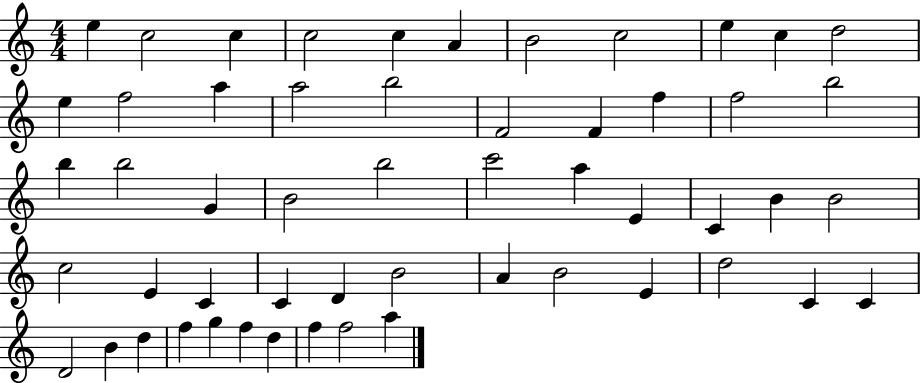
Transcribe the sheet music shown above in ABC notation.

X:1
T:
M:4/4
L:1/8
K:C
e2 c4 c2 | c4 c2 A2 | B4 c4 | e2 c2 d4 |
e2 f4 a2 | a4 b4 | F4 F2 f2 | f4 b4 |
b2 b4 G2 | B4 b4 | c'4 a2 E2 | C2 B2 B4 |
c4 E2 C2 | C2 D2 B4 | A2 B4 E2 | d4 C2 C2 |
D4 B2 d2 | f2 g2 f2 d2 | f2 f4 a2 |]